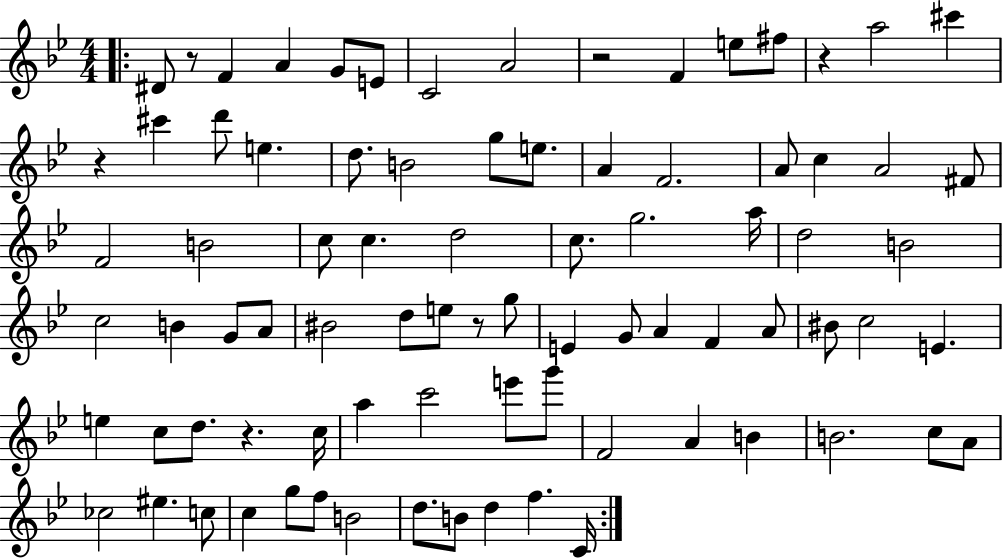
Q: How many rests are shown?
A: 6